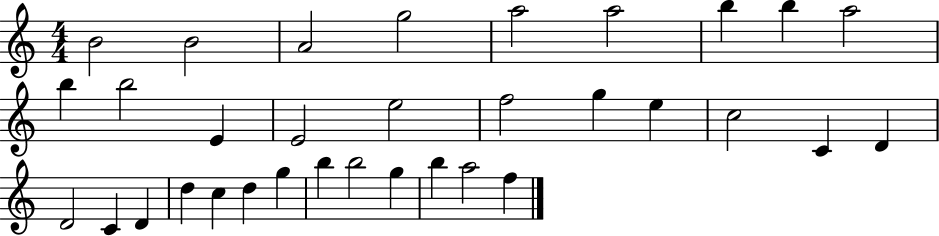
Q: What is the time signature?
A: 4/4